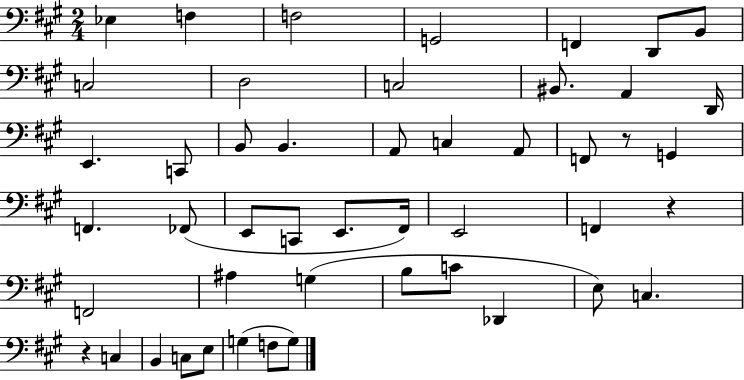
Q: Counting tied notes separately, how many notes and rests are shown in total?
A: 48